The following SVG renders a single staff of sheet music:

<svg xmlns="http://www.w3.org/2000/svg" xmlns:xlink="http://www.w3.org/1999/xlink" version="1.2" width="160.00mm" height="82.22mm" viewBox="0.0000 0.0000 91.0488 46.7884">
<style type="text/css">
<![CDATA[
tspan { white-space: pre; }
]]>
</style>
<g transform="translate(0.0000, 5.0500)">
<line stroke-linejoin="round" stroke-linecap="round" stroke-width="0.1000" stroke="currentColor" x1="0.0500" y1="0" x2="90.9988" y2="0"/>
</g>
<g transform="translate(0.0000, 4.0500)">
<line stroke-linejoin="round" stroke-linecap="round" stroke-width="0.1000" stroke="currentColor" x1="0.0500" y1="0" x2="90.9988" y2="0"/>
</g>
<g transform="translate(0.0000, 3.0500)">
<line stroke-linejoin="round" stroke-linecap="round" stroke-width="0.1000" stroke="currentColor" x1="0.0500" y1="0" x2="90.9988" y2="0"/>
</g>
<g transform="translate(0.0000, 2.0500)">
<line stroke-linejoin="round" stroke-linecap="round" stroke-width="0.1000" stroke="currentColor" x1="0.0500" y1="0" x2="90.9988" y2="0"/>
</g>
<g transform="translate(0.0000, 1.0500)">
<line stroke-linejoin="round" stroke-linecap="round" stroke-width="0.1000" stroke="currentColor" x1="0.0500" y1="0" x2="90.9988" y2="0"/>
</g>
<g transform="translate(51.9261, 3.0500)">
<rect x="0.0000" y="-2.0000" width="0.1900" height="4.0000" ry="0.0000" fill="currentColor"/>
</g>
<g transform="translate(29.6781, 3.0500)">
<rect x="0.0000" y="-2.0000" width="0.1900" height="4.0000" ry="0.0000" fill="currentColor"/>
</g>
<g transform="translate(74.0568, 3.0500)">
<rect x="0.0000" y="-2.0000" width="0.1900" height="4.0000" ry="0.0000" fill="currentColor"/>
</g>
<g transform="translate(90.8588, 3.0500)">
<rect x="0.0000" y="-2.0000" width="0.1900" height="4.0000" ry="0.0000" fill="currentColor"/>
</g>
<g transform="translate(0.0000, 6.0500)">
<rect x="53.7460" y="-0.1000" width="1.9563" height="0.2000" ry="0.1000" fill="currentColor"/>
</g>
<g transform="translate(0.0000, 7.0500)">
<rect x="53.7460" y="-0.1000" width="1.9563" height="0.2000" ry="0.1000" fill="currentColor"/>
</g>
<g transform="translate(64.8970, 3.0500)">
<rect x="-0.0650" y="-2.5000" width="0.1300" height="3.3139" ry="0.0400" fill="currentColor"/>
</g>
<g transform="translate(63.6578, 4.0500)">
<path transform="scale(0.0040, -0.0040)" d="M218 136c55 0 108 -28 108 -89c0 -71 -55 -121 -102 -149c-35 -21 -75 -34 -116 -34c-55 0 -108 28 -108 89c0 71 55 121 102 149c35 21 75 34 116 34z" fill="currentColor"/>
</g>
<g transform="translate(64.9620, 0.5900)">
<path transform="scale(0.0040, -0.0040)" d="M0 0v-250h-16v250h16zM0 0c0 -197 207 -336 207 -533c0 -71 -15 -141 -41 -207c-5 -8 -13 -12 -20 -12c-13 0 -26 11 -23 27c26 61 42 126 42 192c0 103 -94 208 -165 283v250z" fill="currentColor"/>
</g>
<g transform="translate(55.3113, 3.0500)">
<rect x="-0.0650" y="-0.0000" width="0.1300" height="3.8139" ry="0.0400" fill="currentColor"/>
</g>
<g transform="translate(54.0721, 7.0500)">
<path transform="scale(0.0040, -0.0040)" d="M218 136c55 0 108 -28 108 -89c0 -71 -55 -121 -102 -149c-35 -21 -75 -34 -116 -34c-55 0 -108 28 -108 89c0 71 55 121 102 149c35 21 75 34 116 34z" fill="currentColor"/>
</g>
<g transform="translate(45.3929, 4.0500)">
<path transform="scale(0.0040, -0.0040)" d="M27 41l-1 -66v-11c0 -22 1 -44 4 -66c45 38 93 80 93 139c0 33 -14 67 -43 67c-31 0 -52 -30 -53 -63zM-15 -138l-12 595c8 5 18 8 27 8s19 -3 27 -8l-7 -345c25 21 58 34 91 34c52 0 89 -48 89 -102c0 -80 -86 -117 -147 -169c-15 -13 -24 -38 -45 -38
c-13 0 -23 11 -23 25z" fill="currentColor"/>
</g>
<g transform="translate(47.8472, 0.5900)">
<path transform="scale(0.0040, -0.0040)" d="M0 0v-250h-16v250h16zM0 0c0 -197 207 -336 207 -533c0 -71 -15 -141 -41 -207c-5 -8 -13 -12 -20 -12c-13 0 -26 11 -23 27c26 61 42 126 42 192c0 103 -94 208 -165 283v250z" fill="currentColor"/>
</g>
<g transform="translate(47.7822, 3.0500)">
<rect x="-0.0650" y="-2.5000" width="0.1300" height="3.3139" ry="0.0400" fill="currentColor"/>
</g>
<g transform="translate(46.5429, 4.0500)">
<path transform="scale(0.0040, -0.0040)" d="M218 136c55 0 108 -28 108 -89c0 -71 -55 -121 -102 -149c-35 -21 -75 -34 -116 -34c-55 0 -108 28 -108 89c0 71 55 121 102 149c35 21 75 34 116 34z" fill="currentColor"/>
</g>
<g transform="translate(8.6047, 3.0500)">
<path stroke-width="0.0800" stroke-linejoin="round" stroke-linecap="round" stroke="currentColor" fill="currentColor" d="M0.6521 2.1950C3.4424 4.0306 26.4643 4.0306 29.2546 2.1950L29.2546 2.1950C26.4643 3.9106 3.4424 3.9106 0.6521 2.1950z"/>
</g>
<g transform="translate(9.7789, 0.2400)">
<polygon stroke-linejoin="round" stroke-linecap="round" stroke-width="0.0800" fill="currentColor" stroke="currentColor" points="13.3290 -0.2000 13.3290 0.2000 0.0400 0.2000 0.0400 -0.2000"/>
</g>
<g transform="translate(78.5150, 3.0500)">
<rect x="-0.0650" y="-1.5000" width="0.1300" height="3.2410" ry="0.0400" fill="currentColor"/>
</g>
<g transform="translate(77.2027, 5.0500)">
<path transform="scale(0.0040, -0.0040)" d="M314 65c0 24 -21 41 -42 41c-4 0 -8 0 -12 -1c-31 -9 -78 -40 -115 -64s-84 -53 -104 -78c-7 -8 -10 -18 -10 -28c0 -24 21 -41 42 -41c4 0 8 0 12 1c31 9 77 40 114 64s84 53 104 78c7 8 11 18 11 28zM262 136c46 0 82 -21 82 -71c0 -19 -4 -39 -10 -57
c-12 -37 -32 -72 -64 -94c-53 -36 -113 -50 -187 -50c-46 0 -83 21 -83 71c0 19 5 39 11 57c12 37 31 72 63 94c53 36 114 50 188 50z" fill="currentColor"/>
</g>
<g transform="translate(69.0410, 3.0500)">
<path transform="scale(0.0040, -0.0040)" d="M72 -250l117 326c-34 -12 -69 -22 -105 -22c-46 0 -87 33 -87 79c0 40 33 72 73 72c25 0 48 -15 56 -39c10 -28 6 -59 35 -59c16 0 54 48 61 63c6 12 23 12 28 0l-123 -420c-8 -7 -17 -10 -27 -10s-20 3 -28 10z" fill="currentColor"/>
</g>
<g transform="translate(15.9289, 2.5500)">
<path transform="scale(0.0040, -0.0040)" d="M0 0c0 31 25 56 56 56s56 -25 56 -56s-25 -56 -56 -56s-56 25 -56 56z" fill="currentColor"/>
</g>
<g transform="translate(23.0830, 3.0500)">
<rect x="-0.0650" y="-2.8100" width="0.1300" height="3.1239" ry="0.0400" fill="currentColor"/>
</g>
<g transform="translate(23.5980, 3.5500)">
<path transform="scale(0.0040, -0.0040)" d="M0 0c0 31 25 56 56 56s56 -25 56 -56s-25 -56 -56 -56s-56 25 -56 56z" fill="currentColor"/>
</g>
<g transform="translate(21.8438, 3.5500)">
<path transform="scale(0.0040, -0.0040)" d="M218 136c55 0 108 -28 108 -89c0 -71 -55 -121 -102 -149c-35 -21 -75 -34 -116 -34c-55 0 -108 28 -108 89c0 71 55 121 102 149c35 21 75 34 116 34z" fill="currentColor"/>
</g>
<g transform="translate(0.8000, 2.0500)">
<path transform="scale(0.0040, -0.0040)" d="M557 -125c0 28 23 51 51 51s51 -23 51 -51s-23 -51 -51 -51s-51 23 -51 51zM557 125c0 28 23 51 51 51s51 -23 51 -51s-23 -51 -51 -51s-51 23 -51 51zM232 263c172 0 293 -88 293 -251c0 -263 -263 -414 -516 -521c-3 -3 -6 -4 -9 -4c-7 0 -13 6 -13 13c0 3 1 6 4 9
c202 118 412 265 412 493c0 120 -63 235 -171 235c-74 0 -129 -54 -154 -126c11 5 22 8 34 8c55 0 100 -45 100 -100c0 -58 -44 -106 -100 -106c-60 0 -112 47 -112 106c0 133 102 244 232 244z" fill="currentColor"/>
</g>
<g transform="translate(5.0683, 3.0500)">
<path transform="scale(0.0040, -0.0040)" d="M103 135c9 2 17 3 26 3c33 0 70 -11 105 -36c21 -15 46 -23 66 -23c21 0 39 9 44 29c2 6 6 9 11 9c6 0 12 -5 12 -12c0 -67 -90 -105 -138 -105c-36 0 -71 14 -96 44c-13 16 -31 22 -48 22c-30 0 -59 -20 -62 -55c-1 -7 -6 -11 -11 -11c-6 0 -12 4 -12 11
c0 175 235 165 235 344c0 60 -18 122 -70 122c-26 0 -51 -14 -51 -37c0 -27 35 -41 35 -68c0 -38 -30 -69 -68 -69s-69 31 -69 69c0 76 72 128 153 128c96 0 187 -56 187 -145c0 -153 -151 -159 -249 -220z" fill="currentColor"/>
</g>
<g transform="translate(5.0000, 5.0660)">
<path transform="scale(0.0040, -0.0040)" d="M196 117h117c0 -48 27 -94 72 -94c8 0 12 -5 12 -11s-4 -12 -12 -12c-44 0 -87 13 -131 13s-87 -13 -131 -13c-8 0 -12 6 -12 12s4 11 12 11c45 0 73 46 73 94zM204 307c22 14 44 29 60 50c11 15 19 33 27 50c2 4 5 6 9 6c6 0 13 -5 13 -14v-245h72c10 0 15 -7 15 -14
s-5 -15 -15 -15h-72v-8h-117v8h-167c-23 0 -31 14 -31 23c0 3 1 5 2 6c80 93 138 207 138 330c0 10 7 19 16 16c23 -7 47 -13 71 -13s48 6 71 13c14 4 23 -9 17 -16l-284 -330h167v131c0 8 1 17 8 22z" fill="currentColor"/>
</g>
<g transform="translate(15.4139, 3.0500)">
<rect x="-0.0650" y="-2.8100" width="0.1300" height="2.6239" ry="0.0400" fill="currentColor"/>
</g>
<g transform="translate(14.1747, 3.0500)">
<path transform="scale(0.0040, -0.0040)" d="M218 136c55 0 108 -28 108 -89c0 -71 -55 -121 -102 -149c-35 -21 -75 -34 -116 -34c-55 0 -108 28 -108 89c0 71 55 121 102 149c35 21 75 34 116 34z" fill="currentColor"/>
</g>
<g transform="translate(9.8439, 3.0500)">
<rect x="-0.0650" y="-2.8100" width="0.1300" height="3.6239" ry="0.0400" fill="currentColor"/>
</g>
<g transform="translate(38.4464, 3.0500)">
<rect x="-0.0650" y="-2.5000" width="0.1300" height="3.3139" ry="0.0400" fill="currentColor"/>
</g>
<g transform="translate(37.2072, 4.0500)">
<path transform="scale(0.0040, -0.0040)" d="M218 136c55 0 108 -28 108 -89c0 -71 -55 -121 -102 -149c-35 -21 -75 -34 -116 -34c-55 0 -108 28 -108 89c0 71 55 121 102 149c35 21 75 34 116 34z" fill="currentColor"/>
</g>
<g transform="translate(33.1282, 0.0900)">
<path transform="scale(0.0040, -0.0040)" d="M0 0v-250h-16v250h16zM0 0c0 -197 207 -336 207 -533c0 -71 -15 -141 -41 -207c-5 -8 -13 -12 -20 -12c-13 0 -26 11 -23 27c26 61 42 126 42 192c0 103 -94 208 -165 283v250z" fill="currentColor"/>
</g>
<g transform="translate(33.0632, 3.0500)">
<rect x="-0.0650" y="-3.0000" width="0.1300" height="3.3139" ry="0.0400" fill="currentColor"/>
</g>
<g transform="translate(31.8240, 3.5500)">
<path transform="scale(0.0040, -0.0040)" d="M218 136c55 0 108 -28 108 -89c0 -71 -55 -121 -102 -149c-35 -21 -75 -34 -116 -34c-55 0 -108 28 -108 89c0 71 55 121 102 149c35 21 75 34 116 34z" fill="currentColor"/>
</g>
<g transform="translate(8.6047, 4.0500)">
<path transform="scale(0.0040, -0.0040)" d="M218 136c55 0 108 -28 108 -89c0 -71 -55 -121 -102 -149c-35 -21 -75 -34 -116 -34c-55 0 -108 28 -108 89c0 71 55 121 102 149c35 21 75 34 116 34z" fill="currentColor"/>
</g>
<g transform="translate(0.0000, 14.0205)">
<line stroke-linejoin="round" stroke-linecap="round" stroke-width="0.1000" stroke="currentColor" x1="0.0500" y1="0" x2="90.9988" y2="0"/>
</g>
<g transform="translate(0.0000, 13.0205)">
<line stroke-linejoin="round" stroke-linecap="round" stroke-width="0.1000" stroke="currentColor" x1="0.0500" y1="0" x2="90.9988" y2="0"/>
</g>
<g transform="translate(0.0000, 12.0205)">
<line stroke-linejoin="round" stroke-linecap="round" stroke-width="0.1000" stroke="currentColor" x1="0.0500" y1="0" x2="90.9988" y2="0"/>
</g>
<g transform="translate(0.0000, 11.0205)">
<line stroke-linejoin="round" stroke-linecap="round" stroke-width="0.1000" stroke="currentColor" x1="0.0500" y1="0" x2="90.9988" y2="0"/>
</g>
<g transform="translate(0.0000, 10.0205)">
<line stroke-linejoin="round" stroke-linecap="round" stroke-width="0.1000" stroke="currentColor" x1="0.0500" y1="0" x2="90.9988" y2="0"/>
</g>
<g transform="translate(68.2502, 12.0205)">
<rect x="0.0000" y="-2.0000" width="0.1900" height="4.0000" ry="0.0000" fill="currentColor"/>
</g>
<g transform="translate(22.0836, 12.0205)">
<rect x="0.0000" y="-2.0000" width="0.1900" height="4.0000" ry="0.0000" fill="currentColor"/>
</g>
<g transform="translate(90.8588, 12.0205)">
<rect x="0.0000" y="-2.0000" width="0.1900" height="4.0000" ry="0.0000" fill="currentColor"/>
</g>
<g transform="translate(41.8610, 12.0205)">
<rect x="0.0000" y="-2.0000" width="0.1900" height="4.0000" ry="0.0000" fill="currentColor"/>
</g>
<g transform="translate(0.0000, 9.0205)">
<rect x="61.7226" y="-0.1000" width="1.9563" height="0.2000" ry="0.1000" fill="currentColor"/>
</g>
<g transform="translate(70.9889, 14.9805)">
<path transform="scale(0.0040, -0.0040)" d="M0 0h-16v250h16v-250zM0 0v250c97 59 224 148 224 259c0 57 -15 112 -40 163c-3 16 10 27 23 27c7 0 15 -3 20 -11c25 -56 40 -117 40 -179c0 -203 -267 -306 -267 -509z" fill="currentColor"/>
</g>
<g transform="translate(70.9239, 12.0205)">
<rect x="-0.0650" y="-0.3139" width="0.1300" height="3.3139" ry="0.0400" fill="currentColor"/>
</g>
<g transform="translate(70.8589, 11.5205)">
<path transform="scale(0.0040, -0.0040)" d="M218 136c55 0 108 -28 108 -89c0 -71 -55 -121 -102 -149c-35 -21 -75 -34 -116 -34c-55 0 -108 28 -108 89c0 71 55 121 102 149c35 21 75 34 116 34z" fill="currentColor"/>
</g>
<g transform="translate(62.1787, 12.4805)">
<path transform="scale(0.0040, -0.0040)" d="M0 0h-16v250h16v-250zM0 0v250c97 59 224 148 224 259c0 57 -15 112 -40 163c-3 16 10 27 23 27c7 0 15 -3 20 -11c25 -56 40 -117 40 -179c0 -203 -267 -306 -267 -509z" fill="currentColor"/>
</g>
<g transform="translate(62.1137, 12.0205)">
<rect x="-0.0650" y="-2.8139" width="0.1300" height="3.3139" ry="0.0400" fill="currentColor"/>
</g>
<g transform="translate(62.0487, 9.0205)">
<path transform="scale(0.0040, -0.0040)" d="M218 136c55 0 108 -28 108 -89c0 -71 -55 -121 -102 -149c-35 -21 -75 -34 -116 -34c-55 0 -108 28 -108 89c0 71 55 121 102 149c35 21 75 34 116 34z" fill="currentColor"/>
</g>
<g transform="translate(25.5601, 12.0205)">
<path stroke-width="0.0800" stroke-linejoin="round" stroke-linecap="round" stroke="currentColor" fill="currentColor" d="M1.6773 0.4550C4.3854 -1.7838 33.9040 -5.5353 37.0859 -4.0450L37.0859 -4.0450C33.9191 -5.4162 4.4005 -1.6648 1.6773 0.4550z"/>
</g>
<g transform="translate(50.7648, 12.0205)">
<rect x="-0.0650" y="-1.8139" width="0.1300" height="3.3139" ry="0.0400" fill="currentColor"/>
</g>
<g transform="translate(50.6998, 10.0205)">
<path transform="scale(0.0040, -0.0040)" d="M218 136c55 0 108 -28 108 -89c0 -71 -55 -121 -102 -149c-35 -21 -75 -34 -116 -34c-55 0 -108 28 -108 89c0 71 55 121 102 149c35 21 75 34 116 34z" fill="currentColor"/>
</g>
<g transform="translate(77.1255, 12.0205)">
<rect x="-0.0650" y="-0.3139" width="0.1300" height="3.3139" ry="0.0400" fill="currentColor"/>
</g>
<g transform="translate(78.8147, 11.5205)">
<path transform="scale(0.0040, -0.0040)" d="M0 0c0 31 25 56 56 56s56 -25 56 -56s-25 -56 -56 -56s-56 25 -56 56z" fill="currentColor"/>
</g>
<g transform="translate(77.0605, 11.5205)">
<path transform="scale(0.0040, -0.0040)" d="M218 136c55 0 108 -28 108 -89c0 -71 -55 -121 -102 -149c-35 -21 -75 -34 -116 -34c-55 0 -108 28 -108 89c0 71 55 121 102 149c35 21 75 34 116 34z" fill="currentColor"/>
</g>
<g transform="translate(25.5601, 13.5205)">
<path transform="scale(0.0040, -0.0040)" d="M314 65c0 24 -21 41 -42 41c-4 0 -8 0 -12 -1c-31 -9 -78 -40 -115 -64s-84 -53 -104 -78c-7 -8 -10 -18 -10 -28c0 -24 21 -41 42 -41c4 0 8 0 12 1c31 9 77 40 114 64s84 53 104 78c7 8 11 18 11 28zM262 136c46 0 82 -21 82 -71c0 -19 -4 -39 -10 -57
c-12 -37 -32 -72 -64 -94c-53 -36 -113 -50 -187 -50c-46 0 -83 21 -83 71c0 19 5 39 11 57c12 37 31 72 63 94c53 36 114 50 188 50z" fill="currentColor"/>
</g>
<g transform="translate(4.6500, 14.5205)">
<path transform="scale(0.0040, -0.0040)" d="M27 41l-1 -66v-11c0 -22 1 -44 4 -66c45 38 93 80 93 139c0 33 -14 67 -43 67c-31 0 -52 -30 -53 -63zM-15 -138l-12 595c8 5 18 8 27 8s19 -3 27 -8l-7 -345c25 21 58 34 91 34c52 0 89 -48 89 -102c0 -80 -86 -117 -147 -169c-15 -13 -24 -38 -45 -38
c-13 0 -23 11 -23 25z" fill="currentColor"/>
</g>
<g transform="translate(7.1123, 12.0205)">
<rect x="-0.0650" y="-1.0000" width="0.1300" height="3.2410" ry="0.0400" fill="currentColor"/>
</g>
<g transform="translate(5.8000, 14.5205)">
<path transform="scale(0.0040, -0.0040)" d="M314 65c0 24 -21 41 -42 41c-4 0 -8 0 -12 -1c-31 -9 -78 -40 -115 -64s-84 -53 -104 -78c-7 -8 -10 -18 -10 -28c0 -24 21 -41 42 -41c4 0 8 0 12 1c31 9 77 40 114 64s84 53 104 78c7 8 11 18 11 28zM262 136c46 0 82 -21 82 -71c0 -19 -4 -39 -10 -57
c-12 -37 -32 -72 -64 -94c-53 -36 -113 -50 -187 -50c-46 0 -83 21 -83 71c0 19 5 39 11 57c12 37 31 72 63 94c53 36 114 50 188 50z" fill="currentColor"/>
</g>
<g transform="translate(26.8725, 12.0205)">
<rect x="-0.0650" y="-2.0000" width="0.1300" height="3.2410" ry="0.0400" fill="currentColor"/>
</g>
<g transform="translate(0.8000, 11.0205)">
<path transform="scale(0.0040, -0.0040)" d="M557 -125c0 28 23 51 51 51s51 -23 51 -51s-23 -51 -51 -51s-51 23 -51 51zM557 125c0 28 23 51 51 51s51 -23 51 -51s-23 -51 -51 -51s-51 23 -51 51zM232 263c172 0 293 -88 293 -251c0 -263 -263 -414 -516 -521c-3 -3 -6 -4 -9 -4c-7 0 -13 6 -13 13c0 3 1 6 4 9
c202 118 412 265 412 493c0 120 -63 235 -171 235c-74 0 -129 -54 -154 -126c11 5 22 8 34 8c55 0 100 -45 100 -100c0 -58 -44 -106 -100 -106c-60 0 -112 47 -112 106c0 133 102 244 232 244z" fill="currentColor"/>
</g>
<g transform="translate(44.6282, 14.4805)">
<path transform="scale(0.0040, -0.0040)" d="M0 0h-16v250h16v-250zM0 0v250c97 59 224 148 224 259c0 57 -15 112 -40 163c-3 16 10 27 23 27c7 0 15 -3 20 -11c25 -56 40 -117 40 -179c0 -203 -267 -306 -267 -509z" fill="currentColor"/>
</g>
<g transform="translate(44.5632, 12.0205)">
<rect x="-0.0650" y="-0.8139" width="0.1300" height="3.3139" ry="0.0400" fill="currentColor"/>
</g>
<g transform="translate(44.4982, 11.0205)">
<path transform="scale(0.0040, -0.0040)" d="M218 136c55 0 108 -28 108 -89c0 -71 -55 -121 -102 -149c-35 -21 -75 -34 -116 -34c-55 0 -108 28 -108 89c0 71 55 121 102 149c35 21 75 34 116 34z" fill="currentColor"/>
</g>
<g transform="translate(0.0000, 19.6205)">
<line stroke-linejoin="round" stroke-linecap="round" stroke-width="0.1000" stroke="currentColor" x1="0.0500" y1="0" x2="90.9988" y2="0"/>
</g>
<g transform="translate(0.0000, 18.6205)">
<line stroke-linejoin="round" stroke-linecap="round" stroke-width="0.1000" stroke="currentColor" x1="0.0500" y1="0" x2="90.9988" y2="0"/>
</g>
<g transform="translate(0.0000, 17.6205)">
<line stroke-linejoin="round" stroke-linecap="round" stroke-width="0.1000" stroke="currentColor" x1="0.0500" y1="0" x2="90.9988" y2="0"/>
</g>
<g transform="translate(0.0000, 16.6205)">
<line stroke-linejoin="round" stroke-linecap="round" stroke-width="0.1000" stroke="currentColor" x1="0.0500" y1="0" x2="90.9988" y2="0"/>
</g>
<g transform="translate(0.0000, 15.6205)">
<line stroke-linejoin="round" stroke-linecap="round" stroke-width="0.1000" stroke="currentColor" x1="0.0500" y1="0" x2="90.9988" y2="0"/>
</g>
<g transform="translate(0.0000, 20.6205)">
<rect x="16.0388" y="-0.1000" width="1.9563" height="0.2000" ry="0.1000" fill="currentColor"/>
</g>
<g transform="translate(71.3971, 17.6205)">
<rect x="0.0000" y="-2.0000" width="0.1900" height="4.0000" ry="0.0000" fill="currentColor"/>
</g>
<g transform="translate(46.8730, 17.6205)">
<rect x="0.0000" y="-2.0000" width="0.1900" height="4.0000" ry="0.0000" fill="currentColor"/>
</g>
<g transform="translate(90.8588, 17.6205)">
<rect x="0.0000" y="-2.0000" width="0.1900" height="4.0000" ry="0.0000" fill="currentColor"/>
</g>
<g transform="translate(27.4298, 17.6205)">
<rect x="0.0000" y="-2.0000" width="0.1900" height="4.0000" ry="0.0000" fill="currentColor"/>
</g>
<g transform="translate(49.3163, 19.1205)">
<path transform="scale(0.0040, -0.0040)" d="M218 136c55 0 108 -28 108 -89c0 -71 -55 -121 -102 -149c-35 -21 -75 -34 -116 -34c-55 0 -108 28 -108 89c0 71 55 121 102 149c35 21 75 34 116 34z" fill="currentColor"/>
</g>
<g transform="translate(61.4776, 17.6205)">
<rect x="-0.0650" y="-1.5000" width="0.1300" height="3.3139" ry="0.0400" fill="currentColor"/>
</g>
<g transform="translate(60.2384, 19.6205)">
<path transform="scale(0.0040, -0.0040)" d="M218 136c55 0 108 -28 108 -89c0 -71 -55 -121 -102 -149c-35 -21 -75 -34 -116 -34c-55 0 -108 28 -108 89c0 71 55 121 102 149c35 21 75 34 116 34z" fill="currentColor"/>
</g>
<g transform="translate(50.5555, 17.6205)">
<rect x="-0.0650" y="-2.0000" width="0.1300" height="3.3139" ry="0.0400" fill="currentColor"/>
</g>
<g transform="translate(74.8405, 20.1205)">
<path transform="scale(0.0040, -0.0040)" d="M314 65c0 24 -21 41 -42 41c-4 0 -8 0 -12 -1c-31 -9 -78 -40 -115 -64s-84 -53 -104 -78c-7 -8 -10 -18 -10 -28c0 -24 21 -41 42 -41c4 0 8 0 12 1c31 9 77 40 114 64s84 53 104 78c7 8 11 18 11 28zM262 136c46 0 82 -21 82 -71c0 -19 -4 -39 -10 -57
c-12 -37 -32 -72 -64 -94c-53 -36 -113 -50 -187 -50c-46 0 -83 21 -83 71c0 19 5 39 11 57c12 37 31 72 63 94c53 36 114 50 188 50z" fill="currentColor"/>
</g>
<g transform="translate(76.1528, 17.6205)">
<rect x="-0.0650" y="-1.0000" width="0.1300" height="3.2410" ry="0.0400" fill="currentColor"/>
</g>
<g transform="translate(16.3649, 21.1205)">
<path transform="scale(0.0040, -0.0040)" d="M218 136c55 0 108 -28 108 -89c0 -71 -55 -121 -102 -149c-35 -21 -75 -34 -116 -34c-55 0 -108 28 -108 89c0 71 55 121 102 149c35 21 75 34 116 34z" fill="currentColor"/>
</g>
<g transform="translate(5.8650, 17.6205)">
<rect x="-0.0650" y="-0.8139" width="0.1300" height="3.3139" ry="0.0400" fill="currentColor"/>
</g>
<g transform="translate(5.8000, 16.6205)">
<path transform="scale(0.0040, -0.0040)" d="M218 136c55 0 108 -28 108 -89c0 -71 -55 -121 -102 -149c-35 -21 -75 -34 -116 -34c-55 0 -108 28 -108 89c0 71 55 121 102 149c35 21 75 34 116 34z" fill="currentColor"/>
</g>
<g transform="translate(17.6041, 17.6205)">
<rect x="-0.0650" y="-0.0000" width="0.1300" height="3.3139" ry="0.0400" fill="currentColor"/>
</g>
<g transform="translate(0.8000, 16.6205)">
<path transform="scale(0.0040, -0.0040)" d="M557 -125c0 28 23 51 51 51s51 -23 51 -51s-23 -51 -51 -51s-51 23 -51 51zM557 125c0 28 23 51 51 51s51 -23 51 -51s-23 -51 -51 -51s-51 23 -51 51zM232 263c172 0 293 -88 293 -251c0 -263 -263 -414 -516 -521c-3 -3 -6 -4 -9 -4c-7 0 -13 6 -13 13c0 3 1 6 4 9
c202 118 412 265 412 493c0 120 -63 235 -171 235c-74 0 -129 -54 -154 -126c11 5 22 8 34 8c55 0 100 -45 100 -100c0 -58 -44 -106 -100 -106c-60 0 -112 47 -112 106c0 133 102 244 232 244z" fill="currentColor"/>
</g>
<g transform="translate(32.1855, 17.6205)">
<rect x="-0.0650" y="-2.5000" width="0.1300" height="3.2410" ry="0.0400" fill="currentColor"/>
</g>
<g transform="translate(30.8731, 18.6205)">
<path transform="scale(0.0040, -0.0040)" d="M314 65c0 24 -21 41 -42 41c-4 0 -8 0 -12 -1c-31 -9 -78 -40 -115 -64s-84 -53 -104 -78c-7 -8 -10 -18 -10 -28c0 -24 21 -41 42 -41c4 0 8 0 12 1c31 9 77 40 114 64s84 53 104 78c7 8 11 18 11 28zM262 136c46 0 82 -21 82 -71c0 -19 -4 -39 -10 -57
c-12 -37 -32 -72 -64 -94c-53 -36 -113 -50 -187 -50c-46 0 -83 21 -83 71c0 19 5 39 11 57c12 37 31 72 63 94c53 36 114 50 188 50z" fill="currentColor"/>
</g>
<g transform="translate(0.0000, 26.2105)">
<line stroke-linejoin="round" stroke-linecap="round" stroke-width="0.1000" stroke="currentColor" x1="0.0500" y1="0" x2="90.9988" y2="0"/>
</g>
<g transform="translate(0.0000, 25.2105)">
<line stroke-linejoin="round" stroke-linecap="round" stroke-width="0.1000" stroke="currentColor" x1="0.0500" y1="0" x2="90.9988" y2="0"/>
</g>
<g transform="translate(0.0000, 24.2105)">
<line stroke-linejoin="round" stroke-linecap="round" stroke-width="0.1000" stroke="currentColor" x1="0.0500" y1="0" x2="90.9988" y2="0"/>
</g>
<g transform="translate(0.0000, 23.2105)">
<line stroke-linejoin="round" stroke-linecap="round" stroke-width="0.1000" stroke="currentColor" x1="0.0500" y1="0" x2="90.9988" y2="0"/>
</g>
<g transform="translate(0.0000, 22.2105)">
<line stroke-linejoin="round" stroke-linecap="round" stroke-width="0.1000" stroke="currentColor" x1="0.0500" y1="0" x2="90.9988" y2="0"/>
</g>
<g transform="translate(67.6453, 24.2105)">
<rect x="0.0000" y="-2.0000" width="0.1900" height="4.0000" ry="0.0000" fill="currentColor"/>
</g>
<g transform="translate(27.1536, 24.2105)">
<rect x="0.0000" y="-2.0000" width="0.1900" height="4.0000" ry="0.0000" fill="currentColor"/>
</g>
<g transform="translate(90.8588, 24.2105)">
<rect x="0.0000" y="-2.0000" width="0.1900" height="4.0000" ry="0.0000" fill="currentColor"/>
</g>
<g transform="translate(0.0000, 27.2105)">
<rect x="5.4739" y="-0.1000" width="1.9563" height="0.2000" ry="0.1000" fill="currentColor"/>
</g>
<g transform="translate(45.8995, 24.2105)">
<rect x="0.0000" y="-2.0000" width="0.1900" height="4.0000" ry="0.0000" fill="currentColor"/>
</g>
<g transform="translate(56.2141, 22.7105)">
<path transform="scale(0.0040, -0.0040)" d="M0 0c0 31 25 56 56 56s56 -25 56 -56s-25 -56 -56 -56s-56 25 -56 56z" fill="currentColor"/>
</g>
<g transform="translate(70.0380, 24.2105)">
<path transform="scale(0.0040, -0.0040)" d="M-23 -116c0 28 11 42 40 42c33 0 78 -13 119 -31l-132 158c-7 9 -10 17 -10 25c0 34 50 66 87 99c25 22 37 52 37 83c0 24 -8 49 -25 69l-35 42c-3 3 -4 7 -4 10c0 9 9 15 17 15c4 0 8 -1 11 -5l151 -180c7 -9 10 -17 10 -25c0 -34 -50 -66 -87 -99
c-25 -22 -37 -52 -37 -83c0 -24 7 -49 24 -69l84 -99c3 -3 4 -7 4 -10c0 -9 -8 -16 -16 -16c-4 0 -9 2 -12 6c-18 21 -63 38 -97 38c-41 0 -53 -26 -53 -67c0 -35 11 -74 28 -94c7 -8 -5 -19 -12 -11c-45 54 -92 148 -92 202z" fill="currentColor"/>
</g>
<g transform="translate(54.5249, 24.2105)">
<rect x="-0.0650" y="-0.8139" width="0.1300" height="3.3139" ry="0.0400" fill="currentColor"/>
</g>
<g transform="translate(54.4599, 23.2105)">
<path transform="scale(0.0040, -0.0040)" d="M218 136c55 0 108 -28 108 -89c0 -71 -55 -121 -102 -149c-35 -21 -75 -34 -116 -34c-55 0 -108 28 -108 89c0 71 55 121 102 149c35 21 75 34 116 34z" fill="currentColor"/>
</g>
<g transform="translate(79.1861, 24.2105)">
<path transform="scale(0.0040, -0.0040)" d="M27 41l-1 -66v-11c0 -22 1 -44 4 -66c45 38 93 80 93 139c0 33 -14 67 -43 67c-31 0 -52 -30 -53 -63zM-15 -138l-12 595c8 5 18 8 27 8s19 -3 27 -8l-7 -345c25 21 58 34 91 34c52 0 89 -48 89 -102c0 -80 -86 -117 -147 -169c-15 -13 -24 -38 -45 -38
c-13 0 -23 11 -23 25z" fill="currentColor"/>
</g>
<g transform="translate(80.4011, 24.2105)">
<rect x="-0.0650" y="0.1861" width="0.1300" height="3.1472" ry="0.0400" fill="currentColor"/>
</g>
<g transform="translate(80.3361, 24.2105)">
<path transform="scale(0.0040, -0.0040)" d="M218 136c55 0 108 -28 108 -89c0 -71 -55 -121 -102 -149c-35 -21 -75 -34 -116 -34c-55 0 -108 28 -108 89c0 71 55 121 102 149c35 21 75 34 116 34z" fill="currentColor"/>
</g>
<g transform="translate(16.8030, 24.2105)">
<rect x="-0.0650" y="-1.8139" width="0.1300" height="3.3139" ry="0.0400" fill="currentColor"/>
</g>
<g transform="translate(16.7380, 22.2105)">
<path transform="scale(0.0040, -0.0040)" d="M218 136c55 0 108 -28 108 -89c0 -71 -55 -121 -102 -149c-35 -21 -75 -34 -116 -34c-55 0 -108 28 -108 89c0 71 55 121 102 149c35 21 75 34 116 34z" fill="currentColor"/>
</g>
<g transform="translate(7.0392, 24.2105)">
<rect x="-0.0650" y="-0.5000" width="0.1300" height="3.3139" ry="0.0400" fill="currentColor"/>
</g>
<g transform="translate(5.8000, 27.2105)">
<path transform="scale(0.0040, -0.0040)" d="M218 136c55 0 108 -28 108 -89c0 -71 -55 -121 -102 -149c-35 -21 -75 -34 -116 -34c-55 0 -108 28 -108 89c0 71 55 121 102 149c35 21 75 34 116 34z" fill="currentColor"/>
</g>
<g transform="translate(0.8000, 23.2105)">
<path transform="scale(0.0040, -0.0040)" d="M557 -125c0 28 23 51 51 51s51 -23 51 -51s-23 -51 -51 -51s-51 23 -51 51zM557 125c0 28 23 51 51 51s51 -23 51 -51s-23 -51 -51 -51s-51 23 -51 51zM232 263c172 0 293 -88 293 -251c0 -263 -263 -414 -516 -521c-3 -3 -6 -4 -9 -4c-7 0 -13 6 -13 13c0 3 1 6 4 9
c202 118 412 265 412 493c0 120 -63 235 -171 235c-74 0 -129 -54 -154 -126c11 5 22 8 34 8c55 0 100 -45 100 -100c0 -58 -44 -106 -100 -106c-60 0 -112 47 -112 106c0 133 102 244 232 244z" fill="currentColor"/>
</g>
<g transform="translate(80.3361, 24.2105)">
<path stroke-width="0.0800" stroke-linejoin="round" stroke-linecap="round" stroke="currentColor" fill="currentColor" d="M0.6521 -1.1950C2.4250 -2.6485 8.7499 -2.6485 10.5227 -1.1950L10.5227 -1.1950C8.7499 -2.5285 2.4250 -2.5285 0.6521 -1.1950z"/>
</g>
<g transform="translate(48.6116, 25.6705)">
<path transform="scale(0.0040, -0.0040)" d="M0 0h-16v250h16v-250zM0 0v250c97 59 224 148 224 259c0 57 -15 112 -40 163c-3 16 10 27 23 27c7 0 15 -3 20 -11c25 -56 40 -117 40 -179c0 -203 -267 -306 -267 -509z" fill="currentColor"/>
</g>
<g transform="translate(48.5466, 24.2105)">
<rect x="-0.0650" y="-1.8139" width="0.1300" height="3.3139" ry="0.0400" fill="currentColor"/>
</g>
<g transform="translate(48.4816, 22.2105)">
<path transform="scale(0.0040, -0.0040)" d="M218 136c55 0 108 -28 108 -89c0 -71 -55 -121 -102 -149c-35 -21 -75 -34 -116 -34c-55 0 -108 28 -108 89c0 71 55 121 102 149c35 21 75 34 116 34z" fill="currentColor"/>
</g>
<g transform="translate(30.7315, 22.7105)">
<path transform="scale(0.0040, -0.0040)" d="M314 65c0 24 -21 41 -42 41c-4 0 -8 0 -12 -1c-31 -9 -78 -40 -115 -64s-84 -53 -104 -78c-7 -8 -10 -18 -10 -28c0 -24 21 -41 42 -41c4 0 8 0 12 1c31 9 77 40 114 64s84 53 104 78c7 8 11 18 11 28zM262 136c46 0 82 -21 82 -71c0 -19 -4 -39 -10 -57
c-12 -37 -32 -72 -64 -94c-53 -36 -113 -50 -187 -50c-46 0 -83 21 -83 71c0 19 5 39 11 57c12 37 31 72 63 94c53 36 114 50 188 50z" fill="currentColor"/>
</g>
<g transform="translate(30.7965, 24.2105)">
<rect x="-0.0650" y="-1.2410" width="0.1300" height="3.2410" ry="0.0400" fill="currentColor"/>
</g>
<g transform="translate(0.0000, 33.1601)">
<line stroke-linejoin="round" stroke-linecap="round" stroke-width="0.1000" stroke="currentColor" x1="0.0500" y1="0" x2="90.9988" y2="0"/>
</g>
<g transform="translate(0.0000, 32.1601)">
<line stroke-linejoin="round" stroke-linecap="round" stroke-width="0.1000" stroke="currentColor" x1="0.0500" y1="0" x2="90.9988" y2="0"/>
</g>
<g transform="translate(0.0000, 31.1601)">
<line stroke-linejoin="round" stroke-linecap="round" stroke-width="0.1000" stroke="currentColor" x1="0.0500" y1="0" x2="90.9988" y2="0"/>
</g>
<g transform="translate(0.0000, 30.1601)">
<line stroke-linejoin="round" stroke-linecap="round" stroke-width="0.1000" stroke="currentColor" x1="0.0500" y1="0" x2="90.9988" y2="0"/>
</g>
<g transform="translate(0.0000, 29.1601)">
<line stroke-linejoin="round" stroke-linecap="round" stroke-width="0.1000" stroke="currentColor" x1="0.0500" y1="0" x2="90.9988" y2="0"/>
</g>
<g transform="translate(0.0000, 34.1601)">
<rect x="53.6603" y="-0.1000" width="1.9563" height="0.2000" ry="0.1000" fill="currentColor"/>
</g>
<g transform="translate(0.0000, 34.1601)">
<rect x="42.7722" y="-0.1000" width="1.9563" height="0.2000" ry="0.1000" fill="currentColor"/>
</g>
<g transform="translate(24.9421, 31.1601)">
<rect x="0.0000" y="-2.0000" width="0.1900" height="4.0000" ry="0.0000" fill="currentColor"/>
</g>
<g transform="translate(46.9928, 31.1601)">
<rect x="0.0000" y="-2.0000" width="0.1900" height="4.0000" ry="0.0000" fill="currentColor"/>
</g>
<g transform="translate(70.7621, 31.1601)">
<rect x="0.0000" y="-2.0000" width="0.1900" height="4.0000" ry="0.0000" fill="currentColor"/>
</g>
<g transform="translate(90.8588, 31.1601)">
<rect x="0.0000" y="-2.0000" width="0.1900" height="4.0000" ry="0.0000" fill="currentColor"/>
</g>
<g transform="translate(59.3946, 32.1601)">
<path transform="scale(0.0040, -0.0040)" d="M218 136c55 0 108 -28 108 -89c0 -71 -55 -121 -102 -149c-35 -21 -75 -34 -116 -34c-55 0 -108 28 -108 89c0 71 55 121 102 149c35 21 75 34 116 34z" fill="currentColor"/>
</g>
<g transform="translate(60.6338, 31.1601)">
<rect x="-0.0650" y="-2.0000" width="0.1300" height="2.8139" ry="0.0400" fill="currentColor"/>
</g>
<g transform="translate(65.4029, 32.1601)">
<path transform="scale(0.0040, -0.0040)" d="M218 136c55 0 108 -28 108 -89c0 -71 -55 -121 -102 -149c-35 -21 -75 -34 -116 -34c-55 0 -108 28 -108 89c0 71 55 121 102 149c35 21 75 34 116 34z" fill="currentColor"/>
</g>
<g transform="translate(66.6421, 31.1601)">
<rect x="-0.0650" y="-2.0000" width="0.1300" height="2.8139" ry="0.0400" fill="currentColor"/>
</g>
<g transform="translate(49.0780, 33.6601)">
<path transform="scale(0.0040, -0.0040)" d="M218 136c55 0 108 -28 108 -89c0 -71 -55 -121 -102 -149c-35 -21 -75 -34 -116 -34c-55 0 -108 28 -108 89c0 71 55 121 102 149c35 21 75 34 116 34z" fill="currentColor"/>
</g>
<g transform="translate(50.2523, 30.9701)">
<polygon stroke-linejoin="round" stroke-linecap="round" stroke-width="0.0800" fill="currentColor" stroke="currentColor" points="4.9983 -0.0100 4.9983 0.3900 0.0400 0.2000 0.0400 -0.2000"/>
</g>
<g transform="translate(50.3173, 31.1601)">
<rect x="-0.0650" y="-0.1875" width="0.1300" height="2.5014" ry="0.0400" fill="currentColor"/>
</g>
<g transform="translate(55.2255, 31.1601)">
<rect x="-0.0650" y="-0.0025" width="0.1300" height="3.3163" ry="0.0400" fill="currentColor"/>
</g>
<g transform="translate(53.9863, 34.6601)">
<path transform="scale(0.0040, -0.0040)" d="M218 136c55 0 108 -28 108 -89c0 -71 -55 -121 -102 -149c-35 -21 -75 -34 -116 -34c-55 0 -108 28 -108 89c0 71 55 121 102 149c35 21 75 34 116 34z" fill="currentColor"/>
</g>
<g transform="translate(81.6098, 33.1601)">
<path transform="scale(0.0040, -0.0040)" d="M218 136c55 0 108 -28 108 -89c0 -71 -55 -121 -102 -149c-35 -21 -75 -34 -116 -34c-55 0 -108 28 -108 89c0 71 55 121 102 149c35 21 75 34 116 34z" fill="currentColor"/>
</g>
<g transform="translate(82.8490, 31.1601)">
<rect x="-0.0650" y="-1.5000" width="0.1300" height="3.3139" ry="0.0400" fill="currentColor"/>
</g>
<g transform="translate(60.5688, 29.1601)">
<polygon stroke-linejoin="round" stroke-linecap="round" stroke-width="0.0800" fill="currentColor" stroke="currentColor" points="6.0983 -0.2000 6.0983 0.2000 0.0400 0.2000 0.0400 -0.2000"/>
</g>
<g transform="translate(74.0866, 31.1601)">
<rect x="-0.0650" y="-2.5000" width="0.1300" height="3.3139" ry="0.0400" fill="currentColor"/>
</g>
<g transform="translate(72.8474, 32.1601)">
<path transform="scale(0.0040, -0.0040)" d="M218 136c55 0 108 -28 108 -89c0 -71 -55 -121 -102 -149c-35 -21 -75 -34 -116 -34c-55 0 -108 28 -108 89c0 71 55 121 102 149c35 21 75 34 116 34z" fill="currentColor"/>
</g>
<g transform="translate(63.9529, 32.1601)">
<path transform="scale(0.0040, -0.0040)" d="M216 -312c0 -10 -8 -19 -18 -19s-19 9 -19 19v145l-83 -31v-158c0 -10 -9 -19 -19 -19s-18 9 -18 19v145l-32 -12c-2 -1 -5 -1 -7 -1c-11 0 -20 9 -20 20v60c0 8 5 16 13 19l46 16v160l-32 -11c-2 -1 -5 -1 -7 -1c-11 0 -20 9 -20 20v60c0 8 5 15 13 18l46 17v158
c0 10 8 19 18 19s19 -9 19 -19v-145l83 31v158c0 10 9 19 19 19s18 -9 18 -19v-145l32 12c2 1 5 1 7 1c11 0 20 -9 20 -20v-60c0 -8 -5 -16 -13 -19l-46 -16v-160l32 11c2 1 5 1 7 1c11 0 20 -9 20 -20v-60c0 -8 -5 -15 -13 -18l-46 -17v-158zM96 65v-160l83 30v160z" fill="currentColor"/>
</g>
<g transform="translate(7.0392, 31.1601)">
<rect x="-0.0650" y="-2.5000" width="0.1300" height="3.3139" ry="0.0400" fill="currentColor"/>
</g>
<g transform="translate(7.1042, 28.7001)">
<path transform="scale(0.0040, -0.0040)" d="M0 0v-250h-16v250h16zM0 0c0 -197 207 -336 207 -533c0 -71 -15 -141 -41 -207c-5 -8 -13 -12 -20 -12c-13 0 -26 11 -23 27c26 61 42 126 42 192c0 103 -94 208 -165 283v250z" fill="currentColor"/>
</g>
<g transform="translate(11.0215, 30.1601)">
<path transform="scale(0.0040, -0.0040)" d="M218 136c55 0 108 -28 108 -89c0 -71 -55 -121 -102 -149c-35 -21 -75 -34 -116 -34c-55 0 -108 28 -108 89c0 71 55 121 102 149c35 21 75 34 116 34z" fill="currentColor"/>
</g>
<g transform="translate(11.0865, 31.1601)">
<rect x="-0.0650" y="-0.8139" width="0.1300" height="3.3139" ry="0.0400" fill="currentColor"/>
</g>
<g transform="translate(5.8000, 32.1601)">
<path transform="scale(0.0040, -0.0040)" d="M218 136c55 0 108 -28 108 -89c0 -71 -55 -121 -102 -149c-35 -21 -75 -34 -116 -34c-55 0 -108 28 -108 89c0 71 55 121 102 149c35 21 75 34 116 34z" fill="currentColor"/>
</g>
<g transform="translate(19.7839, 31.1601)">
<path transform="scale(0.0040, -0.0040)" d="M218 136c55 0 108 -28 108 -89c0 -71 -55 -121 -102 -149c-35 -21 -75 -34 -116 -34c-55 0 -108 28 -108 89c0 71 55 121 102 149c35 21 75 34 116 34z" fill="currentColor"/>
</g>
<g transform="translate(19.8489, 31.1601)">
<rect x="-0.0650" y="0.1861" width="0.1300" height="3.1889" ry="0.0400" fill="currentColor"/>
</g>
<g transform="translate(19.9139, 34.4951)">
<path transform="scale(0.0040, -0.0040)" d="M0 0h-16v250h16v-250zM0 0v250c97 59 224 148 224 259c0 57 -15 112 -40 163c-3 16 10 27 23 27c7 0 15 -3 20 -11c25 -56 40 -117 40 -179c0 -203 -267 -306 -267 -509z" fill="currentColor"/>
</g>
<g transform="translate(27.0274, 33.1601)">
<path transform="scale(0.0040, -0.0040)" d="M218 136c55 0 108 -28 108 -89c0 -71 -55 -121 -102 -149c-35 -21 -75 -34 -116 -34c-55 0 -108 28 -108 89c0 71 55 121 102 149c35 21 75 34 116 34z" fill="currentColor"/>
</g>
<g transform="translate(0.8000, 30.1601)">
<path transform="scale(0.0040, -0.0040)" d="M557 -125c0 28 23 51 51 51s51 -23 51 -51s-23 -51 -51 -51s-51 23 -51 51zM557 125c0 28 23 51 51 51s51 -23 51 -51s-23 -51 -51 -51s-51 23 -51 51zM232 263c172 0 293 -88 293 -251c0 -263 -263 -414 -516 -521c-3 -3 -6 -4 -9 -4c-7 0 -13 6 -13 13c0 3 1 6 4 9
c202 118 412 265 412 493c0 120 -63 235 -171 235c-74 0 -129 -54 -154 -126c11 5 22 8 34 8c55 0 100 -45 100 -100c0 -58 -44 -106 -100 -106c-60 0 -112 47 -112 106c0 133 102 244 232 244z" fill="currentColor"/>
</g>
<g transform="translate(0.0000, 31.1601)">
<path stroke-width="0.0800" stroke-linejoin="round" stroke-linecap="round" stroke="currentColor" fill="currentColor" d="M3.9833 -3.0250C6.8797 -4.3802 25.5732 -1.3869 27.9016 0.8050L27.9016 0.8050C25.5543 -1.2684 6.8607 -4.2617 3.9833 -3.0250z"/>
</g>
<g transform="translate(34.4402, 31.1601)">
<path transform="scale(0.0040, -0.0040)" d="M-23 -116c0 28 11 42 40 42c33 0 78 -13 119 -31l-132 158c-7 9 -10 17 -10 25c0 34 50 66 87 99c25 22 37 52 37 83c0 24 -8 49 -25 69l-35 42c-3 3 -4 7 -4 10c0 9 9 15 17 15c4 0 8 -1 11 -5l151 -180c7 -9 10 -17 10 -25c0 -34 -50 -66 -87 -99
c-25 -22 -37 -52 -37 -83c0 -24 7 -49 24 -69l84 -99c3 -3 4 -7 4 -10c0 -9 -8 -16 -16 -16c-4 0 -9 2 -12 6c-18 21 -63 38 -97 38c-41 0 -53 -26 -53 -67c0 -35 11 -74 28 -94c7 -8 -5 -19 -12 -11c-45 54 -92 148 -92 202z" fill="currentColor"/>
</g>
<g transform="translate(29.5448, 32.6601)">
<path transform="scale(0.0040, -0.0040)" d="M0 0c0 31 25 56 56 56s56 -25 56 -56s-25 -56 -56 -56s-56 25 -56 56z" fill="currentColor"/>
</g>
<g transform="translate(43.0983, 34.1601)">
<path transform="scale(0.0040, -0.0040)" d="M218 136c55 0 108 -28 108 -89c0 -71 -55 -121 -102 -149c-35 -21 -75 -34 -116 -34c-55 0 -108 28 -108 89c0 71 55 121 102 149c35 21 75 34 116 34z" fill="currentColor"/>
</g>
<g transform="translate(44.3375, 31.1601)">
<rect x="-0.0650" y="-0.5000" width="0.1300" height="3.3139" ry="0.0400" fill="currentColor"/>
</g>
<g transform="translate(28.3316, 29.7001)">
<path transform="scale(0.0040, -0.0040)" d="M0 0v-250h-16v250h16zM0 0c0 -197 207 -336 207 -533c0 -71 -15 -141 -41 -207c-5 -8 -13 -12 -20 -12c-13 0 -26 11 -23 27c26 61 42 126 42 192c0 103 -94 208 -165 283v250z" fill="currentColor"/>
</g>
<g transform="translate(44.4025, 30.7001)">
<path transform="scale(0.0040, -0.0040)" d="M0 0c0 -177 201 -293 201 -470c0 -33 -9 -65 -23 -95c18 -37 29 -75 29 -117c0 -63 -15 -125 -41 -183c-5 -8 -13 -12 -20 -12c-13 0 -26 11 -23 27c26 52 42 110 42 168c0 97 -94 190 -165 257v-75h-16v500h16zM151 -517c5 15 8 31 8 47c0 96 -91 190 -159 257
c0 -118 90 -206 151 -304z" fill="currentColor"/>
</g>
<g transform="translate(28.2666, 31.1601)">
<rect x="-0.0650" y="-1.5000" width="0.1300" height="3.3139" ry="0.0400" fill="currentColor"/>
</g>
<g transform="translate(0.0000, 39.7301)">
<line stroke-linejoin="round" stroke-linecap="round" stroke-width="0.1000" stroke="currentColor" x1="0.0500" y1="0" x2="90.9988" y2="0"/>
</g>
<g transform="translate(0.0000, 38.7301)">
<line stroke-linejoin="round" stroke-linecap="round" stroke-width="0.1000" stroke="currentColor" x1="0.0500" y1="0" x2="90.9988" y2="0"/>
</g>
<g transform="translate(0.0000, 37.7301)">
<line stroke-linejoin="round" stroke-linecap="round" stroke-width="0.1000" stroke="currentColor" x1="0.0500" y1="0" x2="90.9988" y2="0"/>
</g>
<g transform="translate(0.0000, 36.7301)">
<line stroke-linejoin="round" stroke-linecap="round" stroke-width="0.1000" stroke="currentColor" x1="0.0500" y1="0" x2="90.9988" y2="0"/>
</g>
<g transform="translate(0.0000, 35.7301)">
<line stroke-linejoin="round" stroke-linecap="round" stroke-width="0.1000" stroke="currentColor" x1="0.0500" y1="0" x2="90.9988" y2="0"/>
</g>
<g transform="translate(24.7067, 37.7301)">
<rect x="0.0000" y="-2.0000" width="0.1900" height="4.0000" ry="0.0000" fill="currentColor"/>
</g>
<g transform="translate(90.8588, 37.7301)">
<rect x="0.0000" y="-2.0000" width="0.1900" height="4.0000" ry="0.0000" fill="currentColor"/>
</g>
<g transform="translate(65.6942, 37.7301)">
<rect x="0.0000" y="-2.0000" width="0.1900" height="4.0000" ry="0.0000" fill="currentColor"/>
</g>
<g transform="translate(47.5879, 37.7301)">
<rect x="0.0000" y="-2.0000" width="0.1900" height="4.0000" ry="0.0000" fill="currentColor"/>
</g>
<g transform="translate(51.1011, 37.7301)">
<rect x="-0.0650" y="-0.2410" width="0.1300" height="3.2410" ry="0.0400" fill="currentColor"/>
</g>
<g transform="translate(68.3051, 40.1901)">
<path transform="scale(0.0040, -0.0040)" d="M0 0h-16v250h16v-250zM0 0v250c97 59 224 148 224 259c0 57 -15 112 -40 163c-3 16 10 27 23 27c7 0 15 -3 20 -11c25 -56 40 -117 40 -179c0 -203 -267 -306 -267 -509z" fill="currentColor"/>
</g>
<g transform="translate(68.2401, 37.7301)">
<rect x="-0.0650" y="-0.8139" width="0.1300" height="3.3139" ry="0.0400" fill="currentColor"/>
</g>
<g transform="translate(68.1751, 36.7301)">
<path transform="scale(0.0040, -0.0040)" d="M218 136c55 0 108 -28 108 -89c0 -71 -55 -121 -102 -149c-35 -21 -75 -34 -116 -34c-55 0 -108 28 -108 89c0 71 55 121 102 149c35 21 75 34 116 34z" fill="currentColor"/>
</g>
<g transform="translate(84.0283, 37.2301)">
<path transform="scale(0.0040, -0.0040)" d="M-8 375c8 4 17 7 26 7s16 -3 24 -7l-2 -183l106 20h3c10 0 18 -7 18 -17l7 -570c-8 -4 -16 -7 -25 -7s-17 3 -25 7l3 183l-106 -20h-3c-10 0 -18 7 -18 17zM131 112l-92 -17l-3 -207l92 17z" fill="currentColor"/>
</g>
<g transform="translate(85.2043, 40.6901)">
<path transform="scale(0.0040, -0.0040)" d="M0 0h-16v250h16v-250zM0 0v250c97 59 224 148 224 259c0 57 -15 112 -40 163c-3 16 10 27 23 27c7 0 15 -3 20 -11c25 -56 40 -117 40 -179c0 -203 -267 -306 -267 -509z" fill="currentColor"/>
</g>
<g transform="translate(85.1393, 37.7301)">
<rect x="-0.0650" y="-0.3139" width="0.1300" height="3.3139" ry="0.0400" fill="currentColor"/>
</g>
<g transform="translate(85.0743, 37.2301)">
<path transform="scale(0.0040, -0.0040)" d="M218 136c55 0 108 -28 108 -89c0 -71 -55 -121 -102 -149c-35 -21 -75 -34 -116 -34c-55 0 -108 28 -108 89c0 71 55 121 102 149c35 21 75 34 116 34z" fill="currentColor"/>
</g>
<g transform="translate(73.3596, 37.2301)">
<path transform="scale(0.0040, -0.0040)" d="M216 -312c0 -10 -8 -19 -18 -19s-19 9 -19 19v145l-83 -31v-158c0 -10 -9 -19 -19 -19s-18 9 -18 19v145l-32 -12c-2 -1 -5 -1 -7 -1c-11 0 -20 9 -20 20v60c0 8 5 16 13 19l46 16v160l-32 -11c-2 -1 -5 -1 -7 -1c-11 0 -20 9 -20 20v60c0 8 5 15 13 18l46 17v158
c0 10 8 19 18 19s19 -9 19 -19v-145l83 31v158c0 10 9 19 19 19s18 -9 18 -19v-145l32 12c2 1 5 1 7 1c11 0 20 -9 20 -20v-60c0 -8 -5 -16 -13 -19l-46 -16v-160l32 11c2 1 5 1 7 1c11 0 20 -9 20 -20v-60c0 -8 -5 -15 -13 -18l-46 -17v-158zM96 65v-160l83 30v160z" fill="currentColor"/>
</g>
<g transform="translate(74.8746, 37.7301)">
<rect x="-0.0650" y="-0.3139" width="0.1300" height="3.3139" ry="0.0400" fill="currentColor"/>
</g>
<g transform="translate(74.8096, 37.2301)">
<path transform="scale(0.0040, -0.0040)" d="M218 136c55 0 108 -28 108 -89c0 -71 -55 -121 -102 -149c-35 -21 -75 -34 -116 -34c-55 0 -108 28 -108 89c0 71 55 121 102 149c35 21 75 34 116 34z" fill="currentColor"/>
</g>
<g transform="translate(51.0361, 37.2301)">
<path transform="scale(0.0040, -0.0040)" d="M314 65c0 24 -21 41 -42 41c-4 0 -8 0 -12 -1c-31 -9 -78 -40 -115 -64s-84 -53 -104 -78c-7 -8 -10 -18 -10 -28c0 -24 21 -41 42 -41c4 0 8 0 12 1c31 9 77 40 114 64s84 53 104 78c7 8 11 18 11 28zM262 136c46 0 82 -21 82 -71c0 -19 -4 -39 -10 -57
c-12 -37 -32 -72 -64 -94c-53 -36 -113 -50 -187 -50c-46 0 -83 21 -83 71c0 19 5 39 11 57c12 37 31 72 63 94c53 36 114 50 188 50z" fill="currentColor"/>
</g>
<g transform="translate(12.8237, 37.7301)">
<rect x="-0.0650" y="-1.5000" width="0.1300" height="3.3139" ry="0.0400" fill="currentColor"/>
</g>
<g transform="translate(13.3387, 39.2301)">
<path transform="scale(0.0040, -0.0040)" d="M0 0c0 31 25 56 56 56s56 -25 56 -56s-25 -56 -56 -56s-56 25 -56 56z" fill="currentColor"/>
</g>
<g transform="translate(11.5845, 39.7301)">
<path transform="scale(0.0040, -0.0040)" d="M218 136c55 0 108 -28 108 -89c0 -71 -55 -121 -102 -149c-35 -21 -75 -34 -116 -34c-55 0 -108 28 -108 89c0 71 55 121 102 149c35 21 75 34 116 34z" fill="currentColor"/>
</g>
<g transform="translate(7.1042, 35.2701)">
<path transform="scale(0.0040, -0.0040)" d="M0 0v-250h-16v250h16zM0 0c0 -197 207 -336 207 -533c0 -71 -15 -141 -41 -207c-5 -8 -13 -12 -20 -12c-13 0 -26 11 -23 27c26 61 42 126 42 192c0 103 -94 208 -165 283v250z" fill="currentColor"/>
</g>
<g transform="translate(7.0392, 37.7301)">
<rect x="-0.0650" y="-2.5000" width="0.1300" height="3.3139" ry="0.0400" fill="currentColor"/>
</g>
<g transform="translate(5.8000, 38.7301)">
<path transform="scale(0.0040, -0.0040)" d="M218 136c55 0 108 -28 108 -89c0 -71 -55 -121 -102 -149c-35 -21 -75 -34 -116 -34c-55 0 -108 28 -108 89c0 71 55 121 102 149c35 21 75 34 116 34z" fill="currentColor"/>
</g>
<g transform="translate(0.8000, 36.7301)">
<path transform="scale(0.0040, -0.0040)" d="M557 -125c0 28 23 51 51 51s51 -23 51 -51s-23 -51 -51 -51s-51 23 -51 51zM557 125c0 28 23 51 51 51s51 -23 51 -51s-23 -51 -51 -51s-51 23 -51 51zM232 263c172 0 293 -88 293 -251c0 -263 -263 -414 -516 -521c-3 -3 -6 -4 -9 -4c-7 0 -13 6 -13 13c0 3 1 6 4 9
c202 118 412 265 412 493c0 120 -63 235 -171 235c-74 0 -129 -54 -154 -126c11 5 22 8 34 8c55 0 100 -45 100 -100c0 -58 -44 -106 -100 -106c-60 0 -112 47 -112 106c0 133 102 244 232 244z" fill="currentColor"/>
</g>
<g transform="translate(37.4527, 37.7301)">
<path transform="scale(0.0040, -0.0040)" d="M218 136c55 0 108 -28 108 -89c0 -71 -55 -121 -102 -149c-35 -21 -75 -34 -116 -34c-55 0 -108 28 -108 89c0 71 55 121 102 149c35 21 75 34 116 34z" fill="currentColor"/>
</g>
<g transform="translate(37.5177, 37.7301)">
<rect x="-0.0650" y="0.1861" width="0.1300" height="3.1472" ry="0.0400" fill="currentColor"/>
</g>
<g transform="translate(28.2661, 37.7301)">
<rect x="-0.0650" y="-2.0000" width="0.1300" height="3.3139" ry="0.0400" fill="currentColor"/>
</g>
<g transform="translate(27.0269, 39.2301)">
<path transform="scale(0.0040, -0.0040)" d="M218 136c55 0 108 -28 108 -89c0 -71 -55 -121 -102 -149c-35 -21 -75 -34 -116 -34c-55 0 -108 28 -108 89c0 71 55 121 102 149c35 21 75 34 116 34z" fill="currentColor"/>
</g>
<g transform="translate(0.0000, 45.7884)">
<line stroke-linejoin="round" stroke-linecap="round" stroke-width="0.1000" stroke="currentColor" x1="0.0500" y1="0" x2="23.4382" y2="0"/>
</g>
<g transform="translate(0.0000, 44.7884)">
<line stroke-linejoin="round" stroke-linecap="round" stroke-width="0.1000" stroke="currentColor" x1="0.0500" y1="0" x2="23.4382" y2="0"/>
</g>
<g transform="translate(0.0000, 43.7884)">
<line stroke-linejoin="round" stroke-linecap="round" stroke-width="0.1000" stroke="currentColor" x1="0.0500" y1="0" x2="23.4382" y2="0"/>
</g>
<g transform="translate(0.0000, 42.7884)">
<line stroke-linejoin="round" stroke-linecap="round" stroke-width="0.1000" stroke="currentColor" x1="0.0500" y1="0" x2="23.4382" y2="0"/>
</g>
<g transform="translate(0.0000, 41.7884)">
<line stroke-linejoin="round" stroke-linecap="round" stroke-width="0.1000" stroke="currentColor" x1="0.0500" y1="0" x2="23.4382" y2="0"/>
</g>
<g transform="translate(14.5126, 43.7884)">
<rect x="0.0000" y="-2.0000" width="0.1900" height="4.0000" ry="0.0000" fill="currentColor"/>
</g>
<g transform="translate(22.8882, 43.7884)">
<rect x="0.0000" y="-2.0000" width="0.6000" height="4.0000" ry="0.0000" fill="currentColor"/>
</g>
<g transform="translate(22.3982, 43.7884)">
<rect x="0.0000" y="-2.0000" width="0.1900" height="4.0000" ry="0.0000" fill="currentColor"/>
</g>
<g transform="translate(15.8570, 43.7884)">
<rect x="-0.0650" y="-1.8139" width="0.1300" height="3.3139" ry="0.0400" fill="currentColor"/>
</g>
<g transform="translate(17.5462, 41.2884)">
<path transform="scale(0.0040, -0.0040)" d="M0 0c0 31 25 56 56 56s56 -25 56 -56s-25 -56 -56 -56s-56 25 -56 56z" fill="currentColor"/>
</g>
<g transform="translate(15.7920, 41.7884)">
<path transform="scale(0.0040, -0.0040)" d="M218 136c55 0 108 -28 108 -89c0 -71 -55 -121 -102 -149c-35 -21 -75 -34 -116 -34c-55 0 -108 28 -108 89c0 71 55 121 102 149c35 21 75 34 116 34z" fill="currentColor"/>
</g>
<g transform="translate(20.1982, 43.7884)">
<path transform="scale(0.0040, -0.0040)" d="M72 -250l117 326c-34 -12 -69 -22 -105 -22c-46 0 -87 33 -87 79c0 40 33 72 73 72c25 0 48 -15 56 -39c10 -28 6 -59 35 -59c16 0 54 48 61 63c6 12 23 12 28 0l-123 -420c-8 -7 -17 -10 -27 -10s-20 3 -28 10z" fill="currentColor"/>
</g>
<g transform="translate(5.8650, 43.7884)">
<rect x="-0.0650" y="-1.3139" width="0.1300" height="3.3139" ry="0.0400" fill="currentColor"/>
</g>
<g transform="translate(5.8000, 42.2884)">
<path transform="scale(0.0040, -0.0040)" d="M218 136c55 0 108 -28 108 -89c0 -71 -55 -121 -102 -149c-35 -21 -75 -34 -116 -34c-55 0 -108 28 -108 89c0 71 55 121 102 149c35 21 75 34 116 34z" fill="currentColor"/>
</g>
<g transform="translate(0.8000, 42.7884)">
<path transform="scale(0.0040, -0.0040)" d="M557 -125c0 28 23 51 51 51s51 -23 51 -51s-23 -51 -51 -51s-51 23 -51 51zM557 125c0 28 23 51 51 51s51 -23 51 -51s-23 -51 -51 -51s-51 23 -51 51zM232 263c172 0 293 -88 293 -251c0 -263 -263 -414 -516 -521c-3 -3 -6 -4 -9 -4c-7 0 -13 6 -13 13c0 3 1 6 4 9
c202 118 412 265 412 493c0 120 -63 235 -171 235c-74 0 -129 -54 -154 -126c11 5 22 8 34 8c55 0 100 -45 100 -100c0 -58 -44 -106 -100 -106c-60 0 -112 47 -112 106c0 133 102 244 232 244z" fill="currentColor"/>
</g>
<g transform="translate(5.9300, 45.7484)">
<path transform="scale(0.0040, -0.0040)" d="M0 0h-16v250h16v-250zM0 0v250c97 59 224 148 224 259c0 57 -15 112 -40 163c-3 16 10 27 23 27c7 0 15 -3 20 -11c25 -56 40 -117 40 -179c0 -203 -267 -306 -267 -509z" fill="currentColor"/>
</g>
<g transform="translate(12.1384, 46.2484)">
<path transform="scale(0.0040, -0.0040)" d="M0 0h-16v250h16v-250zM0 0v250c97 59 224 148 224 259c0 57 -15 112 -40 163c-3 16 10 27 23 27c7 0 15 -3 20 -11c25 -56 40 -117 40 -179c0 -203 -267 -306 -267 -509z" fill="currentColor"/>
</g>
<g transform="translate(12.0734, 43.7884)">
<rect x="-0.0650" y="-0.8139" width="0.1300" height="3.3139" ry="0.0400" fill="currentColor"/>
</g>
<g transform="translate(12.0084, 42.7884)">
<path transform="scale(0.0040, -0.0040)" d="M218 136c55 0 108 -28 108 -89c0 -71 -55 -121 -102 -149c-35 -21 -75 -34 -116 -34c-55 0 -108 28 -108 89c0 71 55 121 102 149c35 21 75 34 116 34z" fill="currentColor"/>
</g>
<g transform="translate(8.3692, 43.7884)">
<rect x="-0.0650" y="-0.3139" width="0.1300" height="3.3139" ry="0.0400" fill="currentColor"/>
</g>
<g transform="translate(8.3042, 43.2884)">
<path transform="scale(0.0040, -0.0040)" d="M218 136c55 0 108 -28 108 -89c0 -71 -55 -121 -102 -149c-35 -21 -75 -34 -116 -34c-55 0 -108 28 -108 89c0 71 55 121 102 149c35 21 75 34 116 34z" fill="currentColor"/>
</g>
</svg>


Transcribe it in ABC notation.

X:1
T:
M:2/4
L:1/8
K:C clef=bass
(B,, D,3/2 C,3/2 | C, B,,2) _B,, | C,,2 B,, z | G,,4 |
_F,,4 | (A,,4 | F, A,2 C) | E, E,3 |
F,2 D,,2 | B,,4 | A,,2 G,,2 | F,,4 |
E,,2 A,2 | G,4 | A, F,3 | z2 (_D,2 |
B,, F,2 D, | G,,3/2) z2 E,,/2 | F,, D,, B,, ^B,, | B,,2 G,,2 |
B,, G,,3 | A,,2 D,2 | E,4 | F, ^E,2 =E, |
G, E,2 F, | A,3 z |]